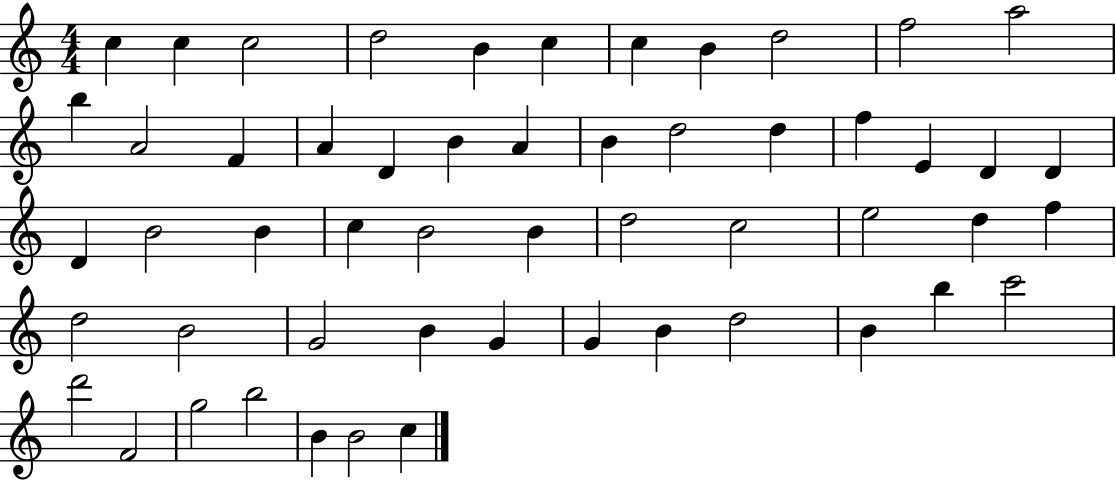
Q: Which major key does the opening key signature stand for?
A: C major